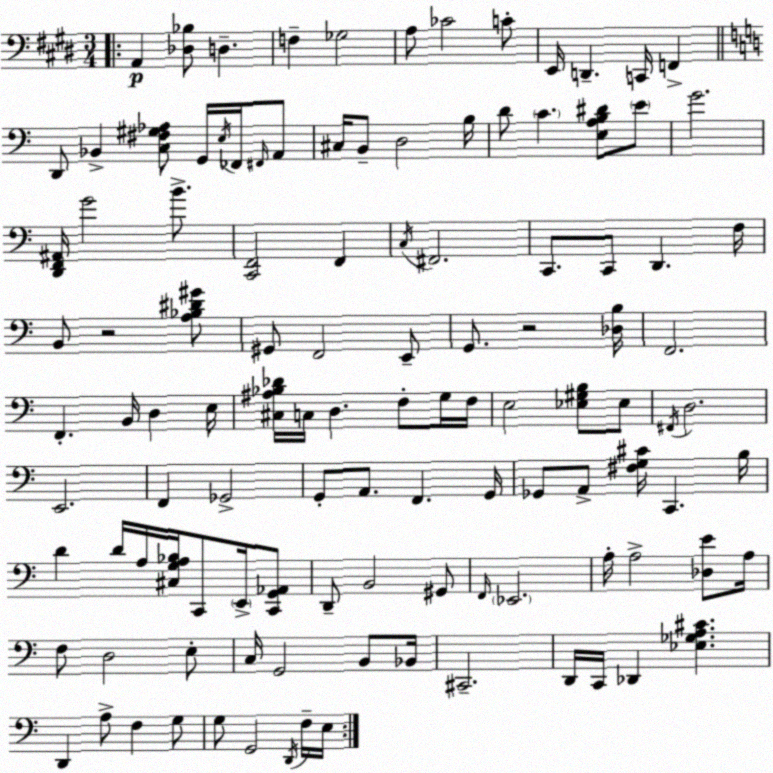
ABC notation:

X:1
T:
M:3/4
L:1/8
K:E clef=bass
|: !p!A,,2 [_D,_B,] !tenuto!=D,3 | !tenuto!=F,2 _G,4 | A, _C4 .=C | E,,/2 !tenuto!=D,,3 =C,,/2 !accent!=F,,2 ||
K:C clef=bass
D,, !accent!_B,,2 [C,^F,^G,_A,] =G,,/2 {/E,/2} _F,,/2 {^F,,/2} =A,, | ^C,/2 !tenuto!B,, D,4 B,/2 | D C3 [E,A,B,^D] E | G6 |
[D,,F,,^A,,]/2 G4 !accent!B3/2 | [C,,F,,]4 F,,2 | {/C,/2} ^F,,6 | C,,3/2 C,, D,,3 F,/2 |
B,, z4 [A,_B,^D^G] | ^G,, F,,4 !tenuto!E,, | G,,3/2 z4 [_D,B,]/2 | F,,6 |
.F,,3 B,,/2 D,2 E,/2 | [^C,^A,_B,_D]/2 =C,/2 =D,3 .F, G,/2 F,/2 | E,4 [_E,^G,B,] _E, | {/^F,,/2} D,6 |
E,,6 | F,,2 !accent!_G,,4 | .G,, A,,3/2 F,,3 G,,/2 | _G,, !accent!A,, [^F,=G,^C]/2 =C,,3 B,/2 |
D2 D/2 A,/2 [^C,G,A,_B,]/2 =C,, !accent!E,,/2 [=C,,G,,_A,,] | !tenuto!D,, B,,4 ^G,, | {F,,/2} _E,,6 | .A,/2 !accent!A,4 [_D,E] A,/2 |
F, D,4 .E, | C,/2 G,,4 B,, _B,,/2 | !tenuto!^C,,6 | D,,/2 C,,/2 _D,,2 [_E,_G,A,^C]3 |
D,,2 !accent!A, F,2 G, | G, G,,4 {/D,,/2} !tenuto!F,/2 E,/2 :|